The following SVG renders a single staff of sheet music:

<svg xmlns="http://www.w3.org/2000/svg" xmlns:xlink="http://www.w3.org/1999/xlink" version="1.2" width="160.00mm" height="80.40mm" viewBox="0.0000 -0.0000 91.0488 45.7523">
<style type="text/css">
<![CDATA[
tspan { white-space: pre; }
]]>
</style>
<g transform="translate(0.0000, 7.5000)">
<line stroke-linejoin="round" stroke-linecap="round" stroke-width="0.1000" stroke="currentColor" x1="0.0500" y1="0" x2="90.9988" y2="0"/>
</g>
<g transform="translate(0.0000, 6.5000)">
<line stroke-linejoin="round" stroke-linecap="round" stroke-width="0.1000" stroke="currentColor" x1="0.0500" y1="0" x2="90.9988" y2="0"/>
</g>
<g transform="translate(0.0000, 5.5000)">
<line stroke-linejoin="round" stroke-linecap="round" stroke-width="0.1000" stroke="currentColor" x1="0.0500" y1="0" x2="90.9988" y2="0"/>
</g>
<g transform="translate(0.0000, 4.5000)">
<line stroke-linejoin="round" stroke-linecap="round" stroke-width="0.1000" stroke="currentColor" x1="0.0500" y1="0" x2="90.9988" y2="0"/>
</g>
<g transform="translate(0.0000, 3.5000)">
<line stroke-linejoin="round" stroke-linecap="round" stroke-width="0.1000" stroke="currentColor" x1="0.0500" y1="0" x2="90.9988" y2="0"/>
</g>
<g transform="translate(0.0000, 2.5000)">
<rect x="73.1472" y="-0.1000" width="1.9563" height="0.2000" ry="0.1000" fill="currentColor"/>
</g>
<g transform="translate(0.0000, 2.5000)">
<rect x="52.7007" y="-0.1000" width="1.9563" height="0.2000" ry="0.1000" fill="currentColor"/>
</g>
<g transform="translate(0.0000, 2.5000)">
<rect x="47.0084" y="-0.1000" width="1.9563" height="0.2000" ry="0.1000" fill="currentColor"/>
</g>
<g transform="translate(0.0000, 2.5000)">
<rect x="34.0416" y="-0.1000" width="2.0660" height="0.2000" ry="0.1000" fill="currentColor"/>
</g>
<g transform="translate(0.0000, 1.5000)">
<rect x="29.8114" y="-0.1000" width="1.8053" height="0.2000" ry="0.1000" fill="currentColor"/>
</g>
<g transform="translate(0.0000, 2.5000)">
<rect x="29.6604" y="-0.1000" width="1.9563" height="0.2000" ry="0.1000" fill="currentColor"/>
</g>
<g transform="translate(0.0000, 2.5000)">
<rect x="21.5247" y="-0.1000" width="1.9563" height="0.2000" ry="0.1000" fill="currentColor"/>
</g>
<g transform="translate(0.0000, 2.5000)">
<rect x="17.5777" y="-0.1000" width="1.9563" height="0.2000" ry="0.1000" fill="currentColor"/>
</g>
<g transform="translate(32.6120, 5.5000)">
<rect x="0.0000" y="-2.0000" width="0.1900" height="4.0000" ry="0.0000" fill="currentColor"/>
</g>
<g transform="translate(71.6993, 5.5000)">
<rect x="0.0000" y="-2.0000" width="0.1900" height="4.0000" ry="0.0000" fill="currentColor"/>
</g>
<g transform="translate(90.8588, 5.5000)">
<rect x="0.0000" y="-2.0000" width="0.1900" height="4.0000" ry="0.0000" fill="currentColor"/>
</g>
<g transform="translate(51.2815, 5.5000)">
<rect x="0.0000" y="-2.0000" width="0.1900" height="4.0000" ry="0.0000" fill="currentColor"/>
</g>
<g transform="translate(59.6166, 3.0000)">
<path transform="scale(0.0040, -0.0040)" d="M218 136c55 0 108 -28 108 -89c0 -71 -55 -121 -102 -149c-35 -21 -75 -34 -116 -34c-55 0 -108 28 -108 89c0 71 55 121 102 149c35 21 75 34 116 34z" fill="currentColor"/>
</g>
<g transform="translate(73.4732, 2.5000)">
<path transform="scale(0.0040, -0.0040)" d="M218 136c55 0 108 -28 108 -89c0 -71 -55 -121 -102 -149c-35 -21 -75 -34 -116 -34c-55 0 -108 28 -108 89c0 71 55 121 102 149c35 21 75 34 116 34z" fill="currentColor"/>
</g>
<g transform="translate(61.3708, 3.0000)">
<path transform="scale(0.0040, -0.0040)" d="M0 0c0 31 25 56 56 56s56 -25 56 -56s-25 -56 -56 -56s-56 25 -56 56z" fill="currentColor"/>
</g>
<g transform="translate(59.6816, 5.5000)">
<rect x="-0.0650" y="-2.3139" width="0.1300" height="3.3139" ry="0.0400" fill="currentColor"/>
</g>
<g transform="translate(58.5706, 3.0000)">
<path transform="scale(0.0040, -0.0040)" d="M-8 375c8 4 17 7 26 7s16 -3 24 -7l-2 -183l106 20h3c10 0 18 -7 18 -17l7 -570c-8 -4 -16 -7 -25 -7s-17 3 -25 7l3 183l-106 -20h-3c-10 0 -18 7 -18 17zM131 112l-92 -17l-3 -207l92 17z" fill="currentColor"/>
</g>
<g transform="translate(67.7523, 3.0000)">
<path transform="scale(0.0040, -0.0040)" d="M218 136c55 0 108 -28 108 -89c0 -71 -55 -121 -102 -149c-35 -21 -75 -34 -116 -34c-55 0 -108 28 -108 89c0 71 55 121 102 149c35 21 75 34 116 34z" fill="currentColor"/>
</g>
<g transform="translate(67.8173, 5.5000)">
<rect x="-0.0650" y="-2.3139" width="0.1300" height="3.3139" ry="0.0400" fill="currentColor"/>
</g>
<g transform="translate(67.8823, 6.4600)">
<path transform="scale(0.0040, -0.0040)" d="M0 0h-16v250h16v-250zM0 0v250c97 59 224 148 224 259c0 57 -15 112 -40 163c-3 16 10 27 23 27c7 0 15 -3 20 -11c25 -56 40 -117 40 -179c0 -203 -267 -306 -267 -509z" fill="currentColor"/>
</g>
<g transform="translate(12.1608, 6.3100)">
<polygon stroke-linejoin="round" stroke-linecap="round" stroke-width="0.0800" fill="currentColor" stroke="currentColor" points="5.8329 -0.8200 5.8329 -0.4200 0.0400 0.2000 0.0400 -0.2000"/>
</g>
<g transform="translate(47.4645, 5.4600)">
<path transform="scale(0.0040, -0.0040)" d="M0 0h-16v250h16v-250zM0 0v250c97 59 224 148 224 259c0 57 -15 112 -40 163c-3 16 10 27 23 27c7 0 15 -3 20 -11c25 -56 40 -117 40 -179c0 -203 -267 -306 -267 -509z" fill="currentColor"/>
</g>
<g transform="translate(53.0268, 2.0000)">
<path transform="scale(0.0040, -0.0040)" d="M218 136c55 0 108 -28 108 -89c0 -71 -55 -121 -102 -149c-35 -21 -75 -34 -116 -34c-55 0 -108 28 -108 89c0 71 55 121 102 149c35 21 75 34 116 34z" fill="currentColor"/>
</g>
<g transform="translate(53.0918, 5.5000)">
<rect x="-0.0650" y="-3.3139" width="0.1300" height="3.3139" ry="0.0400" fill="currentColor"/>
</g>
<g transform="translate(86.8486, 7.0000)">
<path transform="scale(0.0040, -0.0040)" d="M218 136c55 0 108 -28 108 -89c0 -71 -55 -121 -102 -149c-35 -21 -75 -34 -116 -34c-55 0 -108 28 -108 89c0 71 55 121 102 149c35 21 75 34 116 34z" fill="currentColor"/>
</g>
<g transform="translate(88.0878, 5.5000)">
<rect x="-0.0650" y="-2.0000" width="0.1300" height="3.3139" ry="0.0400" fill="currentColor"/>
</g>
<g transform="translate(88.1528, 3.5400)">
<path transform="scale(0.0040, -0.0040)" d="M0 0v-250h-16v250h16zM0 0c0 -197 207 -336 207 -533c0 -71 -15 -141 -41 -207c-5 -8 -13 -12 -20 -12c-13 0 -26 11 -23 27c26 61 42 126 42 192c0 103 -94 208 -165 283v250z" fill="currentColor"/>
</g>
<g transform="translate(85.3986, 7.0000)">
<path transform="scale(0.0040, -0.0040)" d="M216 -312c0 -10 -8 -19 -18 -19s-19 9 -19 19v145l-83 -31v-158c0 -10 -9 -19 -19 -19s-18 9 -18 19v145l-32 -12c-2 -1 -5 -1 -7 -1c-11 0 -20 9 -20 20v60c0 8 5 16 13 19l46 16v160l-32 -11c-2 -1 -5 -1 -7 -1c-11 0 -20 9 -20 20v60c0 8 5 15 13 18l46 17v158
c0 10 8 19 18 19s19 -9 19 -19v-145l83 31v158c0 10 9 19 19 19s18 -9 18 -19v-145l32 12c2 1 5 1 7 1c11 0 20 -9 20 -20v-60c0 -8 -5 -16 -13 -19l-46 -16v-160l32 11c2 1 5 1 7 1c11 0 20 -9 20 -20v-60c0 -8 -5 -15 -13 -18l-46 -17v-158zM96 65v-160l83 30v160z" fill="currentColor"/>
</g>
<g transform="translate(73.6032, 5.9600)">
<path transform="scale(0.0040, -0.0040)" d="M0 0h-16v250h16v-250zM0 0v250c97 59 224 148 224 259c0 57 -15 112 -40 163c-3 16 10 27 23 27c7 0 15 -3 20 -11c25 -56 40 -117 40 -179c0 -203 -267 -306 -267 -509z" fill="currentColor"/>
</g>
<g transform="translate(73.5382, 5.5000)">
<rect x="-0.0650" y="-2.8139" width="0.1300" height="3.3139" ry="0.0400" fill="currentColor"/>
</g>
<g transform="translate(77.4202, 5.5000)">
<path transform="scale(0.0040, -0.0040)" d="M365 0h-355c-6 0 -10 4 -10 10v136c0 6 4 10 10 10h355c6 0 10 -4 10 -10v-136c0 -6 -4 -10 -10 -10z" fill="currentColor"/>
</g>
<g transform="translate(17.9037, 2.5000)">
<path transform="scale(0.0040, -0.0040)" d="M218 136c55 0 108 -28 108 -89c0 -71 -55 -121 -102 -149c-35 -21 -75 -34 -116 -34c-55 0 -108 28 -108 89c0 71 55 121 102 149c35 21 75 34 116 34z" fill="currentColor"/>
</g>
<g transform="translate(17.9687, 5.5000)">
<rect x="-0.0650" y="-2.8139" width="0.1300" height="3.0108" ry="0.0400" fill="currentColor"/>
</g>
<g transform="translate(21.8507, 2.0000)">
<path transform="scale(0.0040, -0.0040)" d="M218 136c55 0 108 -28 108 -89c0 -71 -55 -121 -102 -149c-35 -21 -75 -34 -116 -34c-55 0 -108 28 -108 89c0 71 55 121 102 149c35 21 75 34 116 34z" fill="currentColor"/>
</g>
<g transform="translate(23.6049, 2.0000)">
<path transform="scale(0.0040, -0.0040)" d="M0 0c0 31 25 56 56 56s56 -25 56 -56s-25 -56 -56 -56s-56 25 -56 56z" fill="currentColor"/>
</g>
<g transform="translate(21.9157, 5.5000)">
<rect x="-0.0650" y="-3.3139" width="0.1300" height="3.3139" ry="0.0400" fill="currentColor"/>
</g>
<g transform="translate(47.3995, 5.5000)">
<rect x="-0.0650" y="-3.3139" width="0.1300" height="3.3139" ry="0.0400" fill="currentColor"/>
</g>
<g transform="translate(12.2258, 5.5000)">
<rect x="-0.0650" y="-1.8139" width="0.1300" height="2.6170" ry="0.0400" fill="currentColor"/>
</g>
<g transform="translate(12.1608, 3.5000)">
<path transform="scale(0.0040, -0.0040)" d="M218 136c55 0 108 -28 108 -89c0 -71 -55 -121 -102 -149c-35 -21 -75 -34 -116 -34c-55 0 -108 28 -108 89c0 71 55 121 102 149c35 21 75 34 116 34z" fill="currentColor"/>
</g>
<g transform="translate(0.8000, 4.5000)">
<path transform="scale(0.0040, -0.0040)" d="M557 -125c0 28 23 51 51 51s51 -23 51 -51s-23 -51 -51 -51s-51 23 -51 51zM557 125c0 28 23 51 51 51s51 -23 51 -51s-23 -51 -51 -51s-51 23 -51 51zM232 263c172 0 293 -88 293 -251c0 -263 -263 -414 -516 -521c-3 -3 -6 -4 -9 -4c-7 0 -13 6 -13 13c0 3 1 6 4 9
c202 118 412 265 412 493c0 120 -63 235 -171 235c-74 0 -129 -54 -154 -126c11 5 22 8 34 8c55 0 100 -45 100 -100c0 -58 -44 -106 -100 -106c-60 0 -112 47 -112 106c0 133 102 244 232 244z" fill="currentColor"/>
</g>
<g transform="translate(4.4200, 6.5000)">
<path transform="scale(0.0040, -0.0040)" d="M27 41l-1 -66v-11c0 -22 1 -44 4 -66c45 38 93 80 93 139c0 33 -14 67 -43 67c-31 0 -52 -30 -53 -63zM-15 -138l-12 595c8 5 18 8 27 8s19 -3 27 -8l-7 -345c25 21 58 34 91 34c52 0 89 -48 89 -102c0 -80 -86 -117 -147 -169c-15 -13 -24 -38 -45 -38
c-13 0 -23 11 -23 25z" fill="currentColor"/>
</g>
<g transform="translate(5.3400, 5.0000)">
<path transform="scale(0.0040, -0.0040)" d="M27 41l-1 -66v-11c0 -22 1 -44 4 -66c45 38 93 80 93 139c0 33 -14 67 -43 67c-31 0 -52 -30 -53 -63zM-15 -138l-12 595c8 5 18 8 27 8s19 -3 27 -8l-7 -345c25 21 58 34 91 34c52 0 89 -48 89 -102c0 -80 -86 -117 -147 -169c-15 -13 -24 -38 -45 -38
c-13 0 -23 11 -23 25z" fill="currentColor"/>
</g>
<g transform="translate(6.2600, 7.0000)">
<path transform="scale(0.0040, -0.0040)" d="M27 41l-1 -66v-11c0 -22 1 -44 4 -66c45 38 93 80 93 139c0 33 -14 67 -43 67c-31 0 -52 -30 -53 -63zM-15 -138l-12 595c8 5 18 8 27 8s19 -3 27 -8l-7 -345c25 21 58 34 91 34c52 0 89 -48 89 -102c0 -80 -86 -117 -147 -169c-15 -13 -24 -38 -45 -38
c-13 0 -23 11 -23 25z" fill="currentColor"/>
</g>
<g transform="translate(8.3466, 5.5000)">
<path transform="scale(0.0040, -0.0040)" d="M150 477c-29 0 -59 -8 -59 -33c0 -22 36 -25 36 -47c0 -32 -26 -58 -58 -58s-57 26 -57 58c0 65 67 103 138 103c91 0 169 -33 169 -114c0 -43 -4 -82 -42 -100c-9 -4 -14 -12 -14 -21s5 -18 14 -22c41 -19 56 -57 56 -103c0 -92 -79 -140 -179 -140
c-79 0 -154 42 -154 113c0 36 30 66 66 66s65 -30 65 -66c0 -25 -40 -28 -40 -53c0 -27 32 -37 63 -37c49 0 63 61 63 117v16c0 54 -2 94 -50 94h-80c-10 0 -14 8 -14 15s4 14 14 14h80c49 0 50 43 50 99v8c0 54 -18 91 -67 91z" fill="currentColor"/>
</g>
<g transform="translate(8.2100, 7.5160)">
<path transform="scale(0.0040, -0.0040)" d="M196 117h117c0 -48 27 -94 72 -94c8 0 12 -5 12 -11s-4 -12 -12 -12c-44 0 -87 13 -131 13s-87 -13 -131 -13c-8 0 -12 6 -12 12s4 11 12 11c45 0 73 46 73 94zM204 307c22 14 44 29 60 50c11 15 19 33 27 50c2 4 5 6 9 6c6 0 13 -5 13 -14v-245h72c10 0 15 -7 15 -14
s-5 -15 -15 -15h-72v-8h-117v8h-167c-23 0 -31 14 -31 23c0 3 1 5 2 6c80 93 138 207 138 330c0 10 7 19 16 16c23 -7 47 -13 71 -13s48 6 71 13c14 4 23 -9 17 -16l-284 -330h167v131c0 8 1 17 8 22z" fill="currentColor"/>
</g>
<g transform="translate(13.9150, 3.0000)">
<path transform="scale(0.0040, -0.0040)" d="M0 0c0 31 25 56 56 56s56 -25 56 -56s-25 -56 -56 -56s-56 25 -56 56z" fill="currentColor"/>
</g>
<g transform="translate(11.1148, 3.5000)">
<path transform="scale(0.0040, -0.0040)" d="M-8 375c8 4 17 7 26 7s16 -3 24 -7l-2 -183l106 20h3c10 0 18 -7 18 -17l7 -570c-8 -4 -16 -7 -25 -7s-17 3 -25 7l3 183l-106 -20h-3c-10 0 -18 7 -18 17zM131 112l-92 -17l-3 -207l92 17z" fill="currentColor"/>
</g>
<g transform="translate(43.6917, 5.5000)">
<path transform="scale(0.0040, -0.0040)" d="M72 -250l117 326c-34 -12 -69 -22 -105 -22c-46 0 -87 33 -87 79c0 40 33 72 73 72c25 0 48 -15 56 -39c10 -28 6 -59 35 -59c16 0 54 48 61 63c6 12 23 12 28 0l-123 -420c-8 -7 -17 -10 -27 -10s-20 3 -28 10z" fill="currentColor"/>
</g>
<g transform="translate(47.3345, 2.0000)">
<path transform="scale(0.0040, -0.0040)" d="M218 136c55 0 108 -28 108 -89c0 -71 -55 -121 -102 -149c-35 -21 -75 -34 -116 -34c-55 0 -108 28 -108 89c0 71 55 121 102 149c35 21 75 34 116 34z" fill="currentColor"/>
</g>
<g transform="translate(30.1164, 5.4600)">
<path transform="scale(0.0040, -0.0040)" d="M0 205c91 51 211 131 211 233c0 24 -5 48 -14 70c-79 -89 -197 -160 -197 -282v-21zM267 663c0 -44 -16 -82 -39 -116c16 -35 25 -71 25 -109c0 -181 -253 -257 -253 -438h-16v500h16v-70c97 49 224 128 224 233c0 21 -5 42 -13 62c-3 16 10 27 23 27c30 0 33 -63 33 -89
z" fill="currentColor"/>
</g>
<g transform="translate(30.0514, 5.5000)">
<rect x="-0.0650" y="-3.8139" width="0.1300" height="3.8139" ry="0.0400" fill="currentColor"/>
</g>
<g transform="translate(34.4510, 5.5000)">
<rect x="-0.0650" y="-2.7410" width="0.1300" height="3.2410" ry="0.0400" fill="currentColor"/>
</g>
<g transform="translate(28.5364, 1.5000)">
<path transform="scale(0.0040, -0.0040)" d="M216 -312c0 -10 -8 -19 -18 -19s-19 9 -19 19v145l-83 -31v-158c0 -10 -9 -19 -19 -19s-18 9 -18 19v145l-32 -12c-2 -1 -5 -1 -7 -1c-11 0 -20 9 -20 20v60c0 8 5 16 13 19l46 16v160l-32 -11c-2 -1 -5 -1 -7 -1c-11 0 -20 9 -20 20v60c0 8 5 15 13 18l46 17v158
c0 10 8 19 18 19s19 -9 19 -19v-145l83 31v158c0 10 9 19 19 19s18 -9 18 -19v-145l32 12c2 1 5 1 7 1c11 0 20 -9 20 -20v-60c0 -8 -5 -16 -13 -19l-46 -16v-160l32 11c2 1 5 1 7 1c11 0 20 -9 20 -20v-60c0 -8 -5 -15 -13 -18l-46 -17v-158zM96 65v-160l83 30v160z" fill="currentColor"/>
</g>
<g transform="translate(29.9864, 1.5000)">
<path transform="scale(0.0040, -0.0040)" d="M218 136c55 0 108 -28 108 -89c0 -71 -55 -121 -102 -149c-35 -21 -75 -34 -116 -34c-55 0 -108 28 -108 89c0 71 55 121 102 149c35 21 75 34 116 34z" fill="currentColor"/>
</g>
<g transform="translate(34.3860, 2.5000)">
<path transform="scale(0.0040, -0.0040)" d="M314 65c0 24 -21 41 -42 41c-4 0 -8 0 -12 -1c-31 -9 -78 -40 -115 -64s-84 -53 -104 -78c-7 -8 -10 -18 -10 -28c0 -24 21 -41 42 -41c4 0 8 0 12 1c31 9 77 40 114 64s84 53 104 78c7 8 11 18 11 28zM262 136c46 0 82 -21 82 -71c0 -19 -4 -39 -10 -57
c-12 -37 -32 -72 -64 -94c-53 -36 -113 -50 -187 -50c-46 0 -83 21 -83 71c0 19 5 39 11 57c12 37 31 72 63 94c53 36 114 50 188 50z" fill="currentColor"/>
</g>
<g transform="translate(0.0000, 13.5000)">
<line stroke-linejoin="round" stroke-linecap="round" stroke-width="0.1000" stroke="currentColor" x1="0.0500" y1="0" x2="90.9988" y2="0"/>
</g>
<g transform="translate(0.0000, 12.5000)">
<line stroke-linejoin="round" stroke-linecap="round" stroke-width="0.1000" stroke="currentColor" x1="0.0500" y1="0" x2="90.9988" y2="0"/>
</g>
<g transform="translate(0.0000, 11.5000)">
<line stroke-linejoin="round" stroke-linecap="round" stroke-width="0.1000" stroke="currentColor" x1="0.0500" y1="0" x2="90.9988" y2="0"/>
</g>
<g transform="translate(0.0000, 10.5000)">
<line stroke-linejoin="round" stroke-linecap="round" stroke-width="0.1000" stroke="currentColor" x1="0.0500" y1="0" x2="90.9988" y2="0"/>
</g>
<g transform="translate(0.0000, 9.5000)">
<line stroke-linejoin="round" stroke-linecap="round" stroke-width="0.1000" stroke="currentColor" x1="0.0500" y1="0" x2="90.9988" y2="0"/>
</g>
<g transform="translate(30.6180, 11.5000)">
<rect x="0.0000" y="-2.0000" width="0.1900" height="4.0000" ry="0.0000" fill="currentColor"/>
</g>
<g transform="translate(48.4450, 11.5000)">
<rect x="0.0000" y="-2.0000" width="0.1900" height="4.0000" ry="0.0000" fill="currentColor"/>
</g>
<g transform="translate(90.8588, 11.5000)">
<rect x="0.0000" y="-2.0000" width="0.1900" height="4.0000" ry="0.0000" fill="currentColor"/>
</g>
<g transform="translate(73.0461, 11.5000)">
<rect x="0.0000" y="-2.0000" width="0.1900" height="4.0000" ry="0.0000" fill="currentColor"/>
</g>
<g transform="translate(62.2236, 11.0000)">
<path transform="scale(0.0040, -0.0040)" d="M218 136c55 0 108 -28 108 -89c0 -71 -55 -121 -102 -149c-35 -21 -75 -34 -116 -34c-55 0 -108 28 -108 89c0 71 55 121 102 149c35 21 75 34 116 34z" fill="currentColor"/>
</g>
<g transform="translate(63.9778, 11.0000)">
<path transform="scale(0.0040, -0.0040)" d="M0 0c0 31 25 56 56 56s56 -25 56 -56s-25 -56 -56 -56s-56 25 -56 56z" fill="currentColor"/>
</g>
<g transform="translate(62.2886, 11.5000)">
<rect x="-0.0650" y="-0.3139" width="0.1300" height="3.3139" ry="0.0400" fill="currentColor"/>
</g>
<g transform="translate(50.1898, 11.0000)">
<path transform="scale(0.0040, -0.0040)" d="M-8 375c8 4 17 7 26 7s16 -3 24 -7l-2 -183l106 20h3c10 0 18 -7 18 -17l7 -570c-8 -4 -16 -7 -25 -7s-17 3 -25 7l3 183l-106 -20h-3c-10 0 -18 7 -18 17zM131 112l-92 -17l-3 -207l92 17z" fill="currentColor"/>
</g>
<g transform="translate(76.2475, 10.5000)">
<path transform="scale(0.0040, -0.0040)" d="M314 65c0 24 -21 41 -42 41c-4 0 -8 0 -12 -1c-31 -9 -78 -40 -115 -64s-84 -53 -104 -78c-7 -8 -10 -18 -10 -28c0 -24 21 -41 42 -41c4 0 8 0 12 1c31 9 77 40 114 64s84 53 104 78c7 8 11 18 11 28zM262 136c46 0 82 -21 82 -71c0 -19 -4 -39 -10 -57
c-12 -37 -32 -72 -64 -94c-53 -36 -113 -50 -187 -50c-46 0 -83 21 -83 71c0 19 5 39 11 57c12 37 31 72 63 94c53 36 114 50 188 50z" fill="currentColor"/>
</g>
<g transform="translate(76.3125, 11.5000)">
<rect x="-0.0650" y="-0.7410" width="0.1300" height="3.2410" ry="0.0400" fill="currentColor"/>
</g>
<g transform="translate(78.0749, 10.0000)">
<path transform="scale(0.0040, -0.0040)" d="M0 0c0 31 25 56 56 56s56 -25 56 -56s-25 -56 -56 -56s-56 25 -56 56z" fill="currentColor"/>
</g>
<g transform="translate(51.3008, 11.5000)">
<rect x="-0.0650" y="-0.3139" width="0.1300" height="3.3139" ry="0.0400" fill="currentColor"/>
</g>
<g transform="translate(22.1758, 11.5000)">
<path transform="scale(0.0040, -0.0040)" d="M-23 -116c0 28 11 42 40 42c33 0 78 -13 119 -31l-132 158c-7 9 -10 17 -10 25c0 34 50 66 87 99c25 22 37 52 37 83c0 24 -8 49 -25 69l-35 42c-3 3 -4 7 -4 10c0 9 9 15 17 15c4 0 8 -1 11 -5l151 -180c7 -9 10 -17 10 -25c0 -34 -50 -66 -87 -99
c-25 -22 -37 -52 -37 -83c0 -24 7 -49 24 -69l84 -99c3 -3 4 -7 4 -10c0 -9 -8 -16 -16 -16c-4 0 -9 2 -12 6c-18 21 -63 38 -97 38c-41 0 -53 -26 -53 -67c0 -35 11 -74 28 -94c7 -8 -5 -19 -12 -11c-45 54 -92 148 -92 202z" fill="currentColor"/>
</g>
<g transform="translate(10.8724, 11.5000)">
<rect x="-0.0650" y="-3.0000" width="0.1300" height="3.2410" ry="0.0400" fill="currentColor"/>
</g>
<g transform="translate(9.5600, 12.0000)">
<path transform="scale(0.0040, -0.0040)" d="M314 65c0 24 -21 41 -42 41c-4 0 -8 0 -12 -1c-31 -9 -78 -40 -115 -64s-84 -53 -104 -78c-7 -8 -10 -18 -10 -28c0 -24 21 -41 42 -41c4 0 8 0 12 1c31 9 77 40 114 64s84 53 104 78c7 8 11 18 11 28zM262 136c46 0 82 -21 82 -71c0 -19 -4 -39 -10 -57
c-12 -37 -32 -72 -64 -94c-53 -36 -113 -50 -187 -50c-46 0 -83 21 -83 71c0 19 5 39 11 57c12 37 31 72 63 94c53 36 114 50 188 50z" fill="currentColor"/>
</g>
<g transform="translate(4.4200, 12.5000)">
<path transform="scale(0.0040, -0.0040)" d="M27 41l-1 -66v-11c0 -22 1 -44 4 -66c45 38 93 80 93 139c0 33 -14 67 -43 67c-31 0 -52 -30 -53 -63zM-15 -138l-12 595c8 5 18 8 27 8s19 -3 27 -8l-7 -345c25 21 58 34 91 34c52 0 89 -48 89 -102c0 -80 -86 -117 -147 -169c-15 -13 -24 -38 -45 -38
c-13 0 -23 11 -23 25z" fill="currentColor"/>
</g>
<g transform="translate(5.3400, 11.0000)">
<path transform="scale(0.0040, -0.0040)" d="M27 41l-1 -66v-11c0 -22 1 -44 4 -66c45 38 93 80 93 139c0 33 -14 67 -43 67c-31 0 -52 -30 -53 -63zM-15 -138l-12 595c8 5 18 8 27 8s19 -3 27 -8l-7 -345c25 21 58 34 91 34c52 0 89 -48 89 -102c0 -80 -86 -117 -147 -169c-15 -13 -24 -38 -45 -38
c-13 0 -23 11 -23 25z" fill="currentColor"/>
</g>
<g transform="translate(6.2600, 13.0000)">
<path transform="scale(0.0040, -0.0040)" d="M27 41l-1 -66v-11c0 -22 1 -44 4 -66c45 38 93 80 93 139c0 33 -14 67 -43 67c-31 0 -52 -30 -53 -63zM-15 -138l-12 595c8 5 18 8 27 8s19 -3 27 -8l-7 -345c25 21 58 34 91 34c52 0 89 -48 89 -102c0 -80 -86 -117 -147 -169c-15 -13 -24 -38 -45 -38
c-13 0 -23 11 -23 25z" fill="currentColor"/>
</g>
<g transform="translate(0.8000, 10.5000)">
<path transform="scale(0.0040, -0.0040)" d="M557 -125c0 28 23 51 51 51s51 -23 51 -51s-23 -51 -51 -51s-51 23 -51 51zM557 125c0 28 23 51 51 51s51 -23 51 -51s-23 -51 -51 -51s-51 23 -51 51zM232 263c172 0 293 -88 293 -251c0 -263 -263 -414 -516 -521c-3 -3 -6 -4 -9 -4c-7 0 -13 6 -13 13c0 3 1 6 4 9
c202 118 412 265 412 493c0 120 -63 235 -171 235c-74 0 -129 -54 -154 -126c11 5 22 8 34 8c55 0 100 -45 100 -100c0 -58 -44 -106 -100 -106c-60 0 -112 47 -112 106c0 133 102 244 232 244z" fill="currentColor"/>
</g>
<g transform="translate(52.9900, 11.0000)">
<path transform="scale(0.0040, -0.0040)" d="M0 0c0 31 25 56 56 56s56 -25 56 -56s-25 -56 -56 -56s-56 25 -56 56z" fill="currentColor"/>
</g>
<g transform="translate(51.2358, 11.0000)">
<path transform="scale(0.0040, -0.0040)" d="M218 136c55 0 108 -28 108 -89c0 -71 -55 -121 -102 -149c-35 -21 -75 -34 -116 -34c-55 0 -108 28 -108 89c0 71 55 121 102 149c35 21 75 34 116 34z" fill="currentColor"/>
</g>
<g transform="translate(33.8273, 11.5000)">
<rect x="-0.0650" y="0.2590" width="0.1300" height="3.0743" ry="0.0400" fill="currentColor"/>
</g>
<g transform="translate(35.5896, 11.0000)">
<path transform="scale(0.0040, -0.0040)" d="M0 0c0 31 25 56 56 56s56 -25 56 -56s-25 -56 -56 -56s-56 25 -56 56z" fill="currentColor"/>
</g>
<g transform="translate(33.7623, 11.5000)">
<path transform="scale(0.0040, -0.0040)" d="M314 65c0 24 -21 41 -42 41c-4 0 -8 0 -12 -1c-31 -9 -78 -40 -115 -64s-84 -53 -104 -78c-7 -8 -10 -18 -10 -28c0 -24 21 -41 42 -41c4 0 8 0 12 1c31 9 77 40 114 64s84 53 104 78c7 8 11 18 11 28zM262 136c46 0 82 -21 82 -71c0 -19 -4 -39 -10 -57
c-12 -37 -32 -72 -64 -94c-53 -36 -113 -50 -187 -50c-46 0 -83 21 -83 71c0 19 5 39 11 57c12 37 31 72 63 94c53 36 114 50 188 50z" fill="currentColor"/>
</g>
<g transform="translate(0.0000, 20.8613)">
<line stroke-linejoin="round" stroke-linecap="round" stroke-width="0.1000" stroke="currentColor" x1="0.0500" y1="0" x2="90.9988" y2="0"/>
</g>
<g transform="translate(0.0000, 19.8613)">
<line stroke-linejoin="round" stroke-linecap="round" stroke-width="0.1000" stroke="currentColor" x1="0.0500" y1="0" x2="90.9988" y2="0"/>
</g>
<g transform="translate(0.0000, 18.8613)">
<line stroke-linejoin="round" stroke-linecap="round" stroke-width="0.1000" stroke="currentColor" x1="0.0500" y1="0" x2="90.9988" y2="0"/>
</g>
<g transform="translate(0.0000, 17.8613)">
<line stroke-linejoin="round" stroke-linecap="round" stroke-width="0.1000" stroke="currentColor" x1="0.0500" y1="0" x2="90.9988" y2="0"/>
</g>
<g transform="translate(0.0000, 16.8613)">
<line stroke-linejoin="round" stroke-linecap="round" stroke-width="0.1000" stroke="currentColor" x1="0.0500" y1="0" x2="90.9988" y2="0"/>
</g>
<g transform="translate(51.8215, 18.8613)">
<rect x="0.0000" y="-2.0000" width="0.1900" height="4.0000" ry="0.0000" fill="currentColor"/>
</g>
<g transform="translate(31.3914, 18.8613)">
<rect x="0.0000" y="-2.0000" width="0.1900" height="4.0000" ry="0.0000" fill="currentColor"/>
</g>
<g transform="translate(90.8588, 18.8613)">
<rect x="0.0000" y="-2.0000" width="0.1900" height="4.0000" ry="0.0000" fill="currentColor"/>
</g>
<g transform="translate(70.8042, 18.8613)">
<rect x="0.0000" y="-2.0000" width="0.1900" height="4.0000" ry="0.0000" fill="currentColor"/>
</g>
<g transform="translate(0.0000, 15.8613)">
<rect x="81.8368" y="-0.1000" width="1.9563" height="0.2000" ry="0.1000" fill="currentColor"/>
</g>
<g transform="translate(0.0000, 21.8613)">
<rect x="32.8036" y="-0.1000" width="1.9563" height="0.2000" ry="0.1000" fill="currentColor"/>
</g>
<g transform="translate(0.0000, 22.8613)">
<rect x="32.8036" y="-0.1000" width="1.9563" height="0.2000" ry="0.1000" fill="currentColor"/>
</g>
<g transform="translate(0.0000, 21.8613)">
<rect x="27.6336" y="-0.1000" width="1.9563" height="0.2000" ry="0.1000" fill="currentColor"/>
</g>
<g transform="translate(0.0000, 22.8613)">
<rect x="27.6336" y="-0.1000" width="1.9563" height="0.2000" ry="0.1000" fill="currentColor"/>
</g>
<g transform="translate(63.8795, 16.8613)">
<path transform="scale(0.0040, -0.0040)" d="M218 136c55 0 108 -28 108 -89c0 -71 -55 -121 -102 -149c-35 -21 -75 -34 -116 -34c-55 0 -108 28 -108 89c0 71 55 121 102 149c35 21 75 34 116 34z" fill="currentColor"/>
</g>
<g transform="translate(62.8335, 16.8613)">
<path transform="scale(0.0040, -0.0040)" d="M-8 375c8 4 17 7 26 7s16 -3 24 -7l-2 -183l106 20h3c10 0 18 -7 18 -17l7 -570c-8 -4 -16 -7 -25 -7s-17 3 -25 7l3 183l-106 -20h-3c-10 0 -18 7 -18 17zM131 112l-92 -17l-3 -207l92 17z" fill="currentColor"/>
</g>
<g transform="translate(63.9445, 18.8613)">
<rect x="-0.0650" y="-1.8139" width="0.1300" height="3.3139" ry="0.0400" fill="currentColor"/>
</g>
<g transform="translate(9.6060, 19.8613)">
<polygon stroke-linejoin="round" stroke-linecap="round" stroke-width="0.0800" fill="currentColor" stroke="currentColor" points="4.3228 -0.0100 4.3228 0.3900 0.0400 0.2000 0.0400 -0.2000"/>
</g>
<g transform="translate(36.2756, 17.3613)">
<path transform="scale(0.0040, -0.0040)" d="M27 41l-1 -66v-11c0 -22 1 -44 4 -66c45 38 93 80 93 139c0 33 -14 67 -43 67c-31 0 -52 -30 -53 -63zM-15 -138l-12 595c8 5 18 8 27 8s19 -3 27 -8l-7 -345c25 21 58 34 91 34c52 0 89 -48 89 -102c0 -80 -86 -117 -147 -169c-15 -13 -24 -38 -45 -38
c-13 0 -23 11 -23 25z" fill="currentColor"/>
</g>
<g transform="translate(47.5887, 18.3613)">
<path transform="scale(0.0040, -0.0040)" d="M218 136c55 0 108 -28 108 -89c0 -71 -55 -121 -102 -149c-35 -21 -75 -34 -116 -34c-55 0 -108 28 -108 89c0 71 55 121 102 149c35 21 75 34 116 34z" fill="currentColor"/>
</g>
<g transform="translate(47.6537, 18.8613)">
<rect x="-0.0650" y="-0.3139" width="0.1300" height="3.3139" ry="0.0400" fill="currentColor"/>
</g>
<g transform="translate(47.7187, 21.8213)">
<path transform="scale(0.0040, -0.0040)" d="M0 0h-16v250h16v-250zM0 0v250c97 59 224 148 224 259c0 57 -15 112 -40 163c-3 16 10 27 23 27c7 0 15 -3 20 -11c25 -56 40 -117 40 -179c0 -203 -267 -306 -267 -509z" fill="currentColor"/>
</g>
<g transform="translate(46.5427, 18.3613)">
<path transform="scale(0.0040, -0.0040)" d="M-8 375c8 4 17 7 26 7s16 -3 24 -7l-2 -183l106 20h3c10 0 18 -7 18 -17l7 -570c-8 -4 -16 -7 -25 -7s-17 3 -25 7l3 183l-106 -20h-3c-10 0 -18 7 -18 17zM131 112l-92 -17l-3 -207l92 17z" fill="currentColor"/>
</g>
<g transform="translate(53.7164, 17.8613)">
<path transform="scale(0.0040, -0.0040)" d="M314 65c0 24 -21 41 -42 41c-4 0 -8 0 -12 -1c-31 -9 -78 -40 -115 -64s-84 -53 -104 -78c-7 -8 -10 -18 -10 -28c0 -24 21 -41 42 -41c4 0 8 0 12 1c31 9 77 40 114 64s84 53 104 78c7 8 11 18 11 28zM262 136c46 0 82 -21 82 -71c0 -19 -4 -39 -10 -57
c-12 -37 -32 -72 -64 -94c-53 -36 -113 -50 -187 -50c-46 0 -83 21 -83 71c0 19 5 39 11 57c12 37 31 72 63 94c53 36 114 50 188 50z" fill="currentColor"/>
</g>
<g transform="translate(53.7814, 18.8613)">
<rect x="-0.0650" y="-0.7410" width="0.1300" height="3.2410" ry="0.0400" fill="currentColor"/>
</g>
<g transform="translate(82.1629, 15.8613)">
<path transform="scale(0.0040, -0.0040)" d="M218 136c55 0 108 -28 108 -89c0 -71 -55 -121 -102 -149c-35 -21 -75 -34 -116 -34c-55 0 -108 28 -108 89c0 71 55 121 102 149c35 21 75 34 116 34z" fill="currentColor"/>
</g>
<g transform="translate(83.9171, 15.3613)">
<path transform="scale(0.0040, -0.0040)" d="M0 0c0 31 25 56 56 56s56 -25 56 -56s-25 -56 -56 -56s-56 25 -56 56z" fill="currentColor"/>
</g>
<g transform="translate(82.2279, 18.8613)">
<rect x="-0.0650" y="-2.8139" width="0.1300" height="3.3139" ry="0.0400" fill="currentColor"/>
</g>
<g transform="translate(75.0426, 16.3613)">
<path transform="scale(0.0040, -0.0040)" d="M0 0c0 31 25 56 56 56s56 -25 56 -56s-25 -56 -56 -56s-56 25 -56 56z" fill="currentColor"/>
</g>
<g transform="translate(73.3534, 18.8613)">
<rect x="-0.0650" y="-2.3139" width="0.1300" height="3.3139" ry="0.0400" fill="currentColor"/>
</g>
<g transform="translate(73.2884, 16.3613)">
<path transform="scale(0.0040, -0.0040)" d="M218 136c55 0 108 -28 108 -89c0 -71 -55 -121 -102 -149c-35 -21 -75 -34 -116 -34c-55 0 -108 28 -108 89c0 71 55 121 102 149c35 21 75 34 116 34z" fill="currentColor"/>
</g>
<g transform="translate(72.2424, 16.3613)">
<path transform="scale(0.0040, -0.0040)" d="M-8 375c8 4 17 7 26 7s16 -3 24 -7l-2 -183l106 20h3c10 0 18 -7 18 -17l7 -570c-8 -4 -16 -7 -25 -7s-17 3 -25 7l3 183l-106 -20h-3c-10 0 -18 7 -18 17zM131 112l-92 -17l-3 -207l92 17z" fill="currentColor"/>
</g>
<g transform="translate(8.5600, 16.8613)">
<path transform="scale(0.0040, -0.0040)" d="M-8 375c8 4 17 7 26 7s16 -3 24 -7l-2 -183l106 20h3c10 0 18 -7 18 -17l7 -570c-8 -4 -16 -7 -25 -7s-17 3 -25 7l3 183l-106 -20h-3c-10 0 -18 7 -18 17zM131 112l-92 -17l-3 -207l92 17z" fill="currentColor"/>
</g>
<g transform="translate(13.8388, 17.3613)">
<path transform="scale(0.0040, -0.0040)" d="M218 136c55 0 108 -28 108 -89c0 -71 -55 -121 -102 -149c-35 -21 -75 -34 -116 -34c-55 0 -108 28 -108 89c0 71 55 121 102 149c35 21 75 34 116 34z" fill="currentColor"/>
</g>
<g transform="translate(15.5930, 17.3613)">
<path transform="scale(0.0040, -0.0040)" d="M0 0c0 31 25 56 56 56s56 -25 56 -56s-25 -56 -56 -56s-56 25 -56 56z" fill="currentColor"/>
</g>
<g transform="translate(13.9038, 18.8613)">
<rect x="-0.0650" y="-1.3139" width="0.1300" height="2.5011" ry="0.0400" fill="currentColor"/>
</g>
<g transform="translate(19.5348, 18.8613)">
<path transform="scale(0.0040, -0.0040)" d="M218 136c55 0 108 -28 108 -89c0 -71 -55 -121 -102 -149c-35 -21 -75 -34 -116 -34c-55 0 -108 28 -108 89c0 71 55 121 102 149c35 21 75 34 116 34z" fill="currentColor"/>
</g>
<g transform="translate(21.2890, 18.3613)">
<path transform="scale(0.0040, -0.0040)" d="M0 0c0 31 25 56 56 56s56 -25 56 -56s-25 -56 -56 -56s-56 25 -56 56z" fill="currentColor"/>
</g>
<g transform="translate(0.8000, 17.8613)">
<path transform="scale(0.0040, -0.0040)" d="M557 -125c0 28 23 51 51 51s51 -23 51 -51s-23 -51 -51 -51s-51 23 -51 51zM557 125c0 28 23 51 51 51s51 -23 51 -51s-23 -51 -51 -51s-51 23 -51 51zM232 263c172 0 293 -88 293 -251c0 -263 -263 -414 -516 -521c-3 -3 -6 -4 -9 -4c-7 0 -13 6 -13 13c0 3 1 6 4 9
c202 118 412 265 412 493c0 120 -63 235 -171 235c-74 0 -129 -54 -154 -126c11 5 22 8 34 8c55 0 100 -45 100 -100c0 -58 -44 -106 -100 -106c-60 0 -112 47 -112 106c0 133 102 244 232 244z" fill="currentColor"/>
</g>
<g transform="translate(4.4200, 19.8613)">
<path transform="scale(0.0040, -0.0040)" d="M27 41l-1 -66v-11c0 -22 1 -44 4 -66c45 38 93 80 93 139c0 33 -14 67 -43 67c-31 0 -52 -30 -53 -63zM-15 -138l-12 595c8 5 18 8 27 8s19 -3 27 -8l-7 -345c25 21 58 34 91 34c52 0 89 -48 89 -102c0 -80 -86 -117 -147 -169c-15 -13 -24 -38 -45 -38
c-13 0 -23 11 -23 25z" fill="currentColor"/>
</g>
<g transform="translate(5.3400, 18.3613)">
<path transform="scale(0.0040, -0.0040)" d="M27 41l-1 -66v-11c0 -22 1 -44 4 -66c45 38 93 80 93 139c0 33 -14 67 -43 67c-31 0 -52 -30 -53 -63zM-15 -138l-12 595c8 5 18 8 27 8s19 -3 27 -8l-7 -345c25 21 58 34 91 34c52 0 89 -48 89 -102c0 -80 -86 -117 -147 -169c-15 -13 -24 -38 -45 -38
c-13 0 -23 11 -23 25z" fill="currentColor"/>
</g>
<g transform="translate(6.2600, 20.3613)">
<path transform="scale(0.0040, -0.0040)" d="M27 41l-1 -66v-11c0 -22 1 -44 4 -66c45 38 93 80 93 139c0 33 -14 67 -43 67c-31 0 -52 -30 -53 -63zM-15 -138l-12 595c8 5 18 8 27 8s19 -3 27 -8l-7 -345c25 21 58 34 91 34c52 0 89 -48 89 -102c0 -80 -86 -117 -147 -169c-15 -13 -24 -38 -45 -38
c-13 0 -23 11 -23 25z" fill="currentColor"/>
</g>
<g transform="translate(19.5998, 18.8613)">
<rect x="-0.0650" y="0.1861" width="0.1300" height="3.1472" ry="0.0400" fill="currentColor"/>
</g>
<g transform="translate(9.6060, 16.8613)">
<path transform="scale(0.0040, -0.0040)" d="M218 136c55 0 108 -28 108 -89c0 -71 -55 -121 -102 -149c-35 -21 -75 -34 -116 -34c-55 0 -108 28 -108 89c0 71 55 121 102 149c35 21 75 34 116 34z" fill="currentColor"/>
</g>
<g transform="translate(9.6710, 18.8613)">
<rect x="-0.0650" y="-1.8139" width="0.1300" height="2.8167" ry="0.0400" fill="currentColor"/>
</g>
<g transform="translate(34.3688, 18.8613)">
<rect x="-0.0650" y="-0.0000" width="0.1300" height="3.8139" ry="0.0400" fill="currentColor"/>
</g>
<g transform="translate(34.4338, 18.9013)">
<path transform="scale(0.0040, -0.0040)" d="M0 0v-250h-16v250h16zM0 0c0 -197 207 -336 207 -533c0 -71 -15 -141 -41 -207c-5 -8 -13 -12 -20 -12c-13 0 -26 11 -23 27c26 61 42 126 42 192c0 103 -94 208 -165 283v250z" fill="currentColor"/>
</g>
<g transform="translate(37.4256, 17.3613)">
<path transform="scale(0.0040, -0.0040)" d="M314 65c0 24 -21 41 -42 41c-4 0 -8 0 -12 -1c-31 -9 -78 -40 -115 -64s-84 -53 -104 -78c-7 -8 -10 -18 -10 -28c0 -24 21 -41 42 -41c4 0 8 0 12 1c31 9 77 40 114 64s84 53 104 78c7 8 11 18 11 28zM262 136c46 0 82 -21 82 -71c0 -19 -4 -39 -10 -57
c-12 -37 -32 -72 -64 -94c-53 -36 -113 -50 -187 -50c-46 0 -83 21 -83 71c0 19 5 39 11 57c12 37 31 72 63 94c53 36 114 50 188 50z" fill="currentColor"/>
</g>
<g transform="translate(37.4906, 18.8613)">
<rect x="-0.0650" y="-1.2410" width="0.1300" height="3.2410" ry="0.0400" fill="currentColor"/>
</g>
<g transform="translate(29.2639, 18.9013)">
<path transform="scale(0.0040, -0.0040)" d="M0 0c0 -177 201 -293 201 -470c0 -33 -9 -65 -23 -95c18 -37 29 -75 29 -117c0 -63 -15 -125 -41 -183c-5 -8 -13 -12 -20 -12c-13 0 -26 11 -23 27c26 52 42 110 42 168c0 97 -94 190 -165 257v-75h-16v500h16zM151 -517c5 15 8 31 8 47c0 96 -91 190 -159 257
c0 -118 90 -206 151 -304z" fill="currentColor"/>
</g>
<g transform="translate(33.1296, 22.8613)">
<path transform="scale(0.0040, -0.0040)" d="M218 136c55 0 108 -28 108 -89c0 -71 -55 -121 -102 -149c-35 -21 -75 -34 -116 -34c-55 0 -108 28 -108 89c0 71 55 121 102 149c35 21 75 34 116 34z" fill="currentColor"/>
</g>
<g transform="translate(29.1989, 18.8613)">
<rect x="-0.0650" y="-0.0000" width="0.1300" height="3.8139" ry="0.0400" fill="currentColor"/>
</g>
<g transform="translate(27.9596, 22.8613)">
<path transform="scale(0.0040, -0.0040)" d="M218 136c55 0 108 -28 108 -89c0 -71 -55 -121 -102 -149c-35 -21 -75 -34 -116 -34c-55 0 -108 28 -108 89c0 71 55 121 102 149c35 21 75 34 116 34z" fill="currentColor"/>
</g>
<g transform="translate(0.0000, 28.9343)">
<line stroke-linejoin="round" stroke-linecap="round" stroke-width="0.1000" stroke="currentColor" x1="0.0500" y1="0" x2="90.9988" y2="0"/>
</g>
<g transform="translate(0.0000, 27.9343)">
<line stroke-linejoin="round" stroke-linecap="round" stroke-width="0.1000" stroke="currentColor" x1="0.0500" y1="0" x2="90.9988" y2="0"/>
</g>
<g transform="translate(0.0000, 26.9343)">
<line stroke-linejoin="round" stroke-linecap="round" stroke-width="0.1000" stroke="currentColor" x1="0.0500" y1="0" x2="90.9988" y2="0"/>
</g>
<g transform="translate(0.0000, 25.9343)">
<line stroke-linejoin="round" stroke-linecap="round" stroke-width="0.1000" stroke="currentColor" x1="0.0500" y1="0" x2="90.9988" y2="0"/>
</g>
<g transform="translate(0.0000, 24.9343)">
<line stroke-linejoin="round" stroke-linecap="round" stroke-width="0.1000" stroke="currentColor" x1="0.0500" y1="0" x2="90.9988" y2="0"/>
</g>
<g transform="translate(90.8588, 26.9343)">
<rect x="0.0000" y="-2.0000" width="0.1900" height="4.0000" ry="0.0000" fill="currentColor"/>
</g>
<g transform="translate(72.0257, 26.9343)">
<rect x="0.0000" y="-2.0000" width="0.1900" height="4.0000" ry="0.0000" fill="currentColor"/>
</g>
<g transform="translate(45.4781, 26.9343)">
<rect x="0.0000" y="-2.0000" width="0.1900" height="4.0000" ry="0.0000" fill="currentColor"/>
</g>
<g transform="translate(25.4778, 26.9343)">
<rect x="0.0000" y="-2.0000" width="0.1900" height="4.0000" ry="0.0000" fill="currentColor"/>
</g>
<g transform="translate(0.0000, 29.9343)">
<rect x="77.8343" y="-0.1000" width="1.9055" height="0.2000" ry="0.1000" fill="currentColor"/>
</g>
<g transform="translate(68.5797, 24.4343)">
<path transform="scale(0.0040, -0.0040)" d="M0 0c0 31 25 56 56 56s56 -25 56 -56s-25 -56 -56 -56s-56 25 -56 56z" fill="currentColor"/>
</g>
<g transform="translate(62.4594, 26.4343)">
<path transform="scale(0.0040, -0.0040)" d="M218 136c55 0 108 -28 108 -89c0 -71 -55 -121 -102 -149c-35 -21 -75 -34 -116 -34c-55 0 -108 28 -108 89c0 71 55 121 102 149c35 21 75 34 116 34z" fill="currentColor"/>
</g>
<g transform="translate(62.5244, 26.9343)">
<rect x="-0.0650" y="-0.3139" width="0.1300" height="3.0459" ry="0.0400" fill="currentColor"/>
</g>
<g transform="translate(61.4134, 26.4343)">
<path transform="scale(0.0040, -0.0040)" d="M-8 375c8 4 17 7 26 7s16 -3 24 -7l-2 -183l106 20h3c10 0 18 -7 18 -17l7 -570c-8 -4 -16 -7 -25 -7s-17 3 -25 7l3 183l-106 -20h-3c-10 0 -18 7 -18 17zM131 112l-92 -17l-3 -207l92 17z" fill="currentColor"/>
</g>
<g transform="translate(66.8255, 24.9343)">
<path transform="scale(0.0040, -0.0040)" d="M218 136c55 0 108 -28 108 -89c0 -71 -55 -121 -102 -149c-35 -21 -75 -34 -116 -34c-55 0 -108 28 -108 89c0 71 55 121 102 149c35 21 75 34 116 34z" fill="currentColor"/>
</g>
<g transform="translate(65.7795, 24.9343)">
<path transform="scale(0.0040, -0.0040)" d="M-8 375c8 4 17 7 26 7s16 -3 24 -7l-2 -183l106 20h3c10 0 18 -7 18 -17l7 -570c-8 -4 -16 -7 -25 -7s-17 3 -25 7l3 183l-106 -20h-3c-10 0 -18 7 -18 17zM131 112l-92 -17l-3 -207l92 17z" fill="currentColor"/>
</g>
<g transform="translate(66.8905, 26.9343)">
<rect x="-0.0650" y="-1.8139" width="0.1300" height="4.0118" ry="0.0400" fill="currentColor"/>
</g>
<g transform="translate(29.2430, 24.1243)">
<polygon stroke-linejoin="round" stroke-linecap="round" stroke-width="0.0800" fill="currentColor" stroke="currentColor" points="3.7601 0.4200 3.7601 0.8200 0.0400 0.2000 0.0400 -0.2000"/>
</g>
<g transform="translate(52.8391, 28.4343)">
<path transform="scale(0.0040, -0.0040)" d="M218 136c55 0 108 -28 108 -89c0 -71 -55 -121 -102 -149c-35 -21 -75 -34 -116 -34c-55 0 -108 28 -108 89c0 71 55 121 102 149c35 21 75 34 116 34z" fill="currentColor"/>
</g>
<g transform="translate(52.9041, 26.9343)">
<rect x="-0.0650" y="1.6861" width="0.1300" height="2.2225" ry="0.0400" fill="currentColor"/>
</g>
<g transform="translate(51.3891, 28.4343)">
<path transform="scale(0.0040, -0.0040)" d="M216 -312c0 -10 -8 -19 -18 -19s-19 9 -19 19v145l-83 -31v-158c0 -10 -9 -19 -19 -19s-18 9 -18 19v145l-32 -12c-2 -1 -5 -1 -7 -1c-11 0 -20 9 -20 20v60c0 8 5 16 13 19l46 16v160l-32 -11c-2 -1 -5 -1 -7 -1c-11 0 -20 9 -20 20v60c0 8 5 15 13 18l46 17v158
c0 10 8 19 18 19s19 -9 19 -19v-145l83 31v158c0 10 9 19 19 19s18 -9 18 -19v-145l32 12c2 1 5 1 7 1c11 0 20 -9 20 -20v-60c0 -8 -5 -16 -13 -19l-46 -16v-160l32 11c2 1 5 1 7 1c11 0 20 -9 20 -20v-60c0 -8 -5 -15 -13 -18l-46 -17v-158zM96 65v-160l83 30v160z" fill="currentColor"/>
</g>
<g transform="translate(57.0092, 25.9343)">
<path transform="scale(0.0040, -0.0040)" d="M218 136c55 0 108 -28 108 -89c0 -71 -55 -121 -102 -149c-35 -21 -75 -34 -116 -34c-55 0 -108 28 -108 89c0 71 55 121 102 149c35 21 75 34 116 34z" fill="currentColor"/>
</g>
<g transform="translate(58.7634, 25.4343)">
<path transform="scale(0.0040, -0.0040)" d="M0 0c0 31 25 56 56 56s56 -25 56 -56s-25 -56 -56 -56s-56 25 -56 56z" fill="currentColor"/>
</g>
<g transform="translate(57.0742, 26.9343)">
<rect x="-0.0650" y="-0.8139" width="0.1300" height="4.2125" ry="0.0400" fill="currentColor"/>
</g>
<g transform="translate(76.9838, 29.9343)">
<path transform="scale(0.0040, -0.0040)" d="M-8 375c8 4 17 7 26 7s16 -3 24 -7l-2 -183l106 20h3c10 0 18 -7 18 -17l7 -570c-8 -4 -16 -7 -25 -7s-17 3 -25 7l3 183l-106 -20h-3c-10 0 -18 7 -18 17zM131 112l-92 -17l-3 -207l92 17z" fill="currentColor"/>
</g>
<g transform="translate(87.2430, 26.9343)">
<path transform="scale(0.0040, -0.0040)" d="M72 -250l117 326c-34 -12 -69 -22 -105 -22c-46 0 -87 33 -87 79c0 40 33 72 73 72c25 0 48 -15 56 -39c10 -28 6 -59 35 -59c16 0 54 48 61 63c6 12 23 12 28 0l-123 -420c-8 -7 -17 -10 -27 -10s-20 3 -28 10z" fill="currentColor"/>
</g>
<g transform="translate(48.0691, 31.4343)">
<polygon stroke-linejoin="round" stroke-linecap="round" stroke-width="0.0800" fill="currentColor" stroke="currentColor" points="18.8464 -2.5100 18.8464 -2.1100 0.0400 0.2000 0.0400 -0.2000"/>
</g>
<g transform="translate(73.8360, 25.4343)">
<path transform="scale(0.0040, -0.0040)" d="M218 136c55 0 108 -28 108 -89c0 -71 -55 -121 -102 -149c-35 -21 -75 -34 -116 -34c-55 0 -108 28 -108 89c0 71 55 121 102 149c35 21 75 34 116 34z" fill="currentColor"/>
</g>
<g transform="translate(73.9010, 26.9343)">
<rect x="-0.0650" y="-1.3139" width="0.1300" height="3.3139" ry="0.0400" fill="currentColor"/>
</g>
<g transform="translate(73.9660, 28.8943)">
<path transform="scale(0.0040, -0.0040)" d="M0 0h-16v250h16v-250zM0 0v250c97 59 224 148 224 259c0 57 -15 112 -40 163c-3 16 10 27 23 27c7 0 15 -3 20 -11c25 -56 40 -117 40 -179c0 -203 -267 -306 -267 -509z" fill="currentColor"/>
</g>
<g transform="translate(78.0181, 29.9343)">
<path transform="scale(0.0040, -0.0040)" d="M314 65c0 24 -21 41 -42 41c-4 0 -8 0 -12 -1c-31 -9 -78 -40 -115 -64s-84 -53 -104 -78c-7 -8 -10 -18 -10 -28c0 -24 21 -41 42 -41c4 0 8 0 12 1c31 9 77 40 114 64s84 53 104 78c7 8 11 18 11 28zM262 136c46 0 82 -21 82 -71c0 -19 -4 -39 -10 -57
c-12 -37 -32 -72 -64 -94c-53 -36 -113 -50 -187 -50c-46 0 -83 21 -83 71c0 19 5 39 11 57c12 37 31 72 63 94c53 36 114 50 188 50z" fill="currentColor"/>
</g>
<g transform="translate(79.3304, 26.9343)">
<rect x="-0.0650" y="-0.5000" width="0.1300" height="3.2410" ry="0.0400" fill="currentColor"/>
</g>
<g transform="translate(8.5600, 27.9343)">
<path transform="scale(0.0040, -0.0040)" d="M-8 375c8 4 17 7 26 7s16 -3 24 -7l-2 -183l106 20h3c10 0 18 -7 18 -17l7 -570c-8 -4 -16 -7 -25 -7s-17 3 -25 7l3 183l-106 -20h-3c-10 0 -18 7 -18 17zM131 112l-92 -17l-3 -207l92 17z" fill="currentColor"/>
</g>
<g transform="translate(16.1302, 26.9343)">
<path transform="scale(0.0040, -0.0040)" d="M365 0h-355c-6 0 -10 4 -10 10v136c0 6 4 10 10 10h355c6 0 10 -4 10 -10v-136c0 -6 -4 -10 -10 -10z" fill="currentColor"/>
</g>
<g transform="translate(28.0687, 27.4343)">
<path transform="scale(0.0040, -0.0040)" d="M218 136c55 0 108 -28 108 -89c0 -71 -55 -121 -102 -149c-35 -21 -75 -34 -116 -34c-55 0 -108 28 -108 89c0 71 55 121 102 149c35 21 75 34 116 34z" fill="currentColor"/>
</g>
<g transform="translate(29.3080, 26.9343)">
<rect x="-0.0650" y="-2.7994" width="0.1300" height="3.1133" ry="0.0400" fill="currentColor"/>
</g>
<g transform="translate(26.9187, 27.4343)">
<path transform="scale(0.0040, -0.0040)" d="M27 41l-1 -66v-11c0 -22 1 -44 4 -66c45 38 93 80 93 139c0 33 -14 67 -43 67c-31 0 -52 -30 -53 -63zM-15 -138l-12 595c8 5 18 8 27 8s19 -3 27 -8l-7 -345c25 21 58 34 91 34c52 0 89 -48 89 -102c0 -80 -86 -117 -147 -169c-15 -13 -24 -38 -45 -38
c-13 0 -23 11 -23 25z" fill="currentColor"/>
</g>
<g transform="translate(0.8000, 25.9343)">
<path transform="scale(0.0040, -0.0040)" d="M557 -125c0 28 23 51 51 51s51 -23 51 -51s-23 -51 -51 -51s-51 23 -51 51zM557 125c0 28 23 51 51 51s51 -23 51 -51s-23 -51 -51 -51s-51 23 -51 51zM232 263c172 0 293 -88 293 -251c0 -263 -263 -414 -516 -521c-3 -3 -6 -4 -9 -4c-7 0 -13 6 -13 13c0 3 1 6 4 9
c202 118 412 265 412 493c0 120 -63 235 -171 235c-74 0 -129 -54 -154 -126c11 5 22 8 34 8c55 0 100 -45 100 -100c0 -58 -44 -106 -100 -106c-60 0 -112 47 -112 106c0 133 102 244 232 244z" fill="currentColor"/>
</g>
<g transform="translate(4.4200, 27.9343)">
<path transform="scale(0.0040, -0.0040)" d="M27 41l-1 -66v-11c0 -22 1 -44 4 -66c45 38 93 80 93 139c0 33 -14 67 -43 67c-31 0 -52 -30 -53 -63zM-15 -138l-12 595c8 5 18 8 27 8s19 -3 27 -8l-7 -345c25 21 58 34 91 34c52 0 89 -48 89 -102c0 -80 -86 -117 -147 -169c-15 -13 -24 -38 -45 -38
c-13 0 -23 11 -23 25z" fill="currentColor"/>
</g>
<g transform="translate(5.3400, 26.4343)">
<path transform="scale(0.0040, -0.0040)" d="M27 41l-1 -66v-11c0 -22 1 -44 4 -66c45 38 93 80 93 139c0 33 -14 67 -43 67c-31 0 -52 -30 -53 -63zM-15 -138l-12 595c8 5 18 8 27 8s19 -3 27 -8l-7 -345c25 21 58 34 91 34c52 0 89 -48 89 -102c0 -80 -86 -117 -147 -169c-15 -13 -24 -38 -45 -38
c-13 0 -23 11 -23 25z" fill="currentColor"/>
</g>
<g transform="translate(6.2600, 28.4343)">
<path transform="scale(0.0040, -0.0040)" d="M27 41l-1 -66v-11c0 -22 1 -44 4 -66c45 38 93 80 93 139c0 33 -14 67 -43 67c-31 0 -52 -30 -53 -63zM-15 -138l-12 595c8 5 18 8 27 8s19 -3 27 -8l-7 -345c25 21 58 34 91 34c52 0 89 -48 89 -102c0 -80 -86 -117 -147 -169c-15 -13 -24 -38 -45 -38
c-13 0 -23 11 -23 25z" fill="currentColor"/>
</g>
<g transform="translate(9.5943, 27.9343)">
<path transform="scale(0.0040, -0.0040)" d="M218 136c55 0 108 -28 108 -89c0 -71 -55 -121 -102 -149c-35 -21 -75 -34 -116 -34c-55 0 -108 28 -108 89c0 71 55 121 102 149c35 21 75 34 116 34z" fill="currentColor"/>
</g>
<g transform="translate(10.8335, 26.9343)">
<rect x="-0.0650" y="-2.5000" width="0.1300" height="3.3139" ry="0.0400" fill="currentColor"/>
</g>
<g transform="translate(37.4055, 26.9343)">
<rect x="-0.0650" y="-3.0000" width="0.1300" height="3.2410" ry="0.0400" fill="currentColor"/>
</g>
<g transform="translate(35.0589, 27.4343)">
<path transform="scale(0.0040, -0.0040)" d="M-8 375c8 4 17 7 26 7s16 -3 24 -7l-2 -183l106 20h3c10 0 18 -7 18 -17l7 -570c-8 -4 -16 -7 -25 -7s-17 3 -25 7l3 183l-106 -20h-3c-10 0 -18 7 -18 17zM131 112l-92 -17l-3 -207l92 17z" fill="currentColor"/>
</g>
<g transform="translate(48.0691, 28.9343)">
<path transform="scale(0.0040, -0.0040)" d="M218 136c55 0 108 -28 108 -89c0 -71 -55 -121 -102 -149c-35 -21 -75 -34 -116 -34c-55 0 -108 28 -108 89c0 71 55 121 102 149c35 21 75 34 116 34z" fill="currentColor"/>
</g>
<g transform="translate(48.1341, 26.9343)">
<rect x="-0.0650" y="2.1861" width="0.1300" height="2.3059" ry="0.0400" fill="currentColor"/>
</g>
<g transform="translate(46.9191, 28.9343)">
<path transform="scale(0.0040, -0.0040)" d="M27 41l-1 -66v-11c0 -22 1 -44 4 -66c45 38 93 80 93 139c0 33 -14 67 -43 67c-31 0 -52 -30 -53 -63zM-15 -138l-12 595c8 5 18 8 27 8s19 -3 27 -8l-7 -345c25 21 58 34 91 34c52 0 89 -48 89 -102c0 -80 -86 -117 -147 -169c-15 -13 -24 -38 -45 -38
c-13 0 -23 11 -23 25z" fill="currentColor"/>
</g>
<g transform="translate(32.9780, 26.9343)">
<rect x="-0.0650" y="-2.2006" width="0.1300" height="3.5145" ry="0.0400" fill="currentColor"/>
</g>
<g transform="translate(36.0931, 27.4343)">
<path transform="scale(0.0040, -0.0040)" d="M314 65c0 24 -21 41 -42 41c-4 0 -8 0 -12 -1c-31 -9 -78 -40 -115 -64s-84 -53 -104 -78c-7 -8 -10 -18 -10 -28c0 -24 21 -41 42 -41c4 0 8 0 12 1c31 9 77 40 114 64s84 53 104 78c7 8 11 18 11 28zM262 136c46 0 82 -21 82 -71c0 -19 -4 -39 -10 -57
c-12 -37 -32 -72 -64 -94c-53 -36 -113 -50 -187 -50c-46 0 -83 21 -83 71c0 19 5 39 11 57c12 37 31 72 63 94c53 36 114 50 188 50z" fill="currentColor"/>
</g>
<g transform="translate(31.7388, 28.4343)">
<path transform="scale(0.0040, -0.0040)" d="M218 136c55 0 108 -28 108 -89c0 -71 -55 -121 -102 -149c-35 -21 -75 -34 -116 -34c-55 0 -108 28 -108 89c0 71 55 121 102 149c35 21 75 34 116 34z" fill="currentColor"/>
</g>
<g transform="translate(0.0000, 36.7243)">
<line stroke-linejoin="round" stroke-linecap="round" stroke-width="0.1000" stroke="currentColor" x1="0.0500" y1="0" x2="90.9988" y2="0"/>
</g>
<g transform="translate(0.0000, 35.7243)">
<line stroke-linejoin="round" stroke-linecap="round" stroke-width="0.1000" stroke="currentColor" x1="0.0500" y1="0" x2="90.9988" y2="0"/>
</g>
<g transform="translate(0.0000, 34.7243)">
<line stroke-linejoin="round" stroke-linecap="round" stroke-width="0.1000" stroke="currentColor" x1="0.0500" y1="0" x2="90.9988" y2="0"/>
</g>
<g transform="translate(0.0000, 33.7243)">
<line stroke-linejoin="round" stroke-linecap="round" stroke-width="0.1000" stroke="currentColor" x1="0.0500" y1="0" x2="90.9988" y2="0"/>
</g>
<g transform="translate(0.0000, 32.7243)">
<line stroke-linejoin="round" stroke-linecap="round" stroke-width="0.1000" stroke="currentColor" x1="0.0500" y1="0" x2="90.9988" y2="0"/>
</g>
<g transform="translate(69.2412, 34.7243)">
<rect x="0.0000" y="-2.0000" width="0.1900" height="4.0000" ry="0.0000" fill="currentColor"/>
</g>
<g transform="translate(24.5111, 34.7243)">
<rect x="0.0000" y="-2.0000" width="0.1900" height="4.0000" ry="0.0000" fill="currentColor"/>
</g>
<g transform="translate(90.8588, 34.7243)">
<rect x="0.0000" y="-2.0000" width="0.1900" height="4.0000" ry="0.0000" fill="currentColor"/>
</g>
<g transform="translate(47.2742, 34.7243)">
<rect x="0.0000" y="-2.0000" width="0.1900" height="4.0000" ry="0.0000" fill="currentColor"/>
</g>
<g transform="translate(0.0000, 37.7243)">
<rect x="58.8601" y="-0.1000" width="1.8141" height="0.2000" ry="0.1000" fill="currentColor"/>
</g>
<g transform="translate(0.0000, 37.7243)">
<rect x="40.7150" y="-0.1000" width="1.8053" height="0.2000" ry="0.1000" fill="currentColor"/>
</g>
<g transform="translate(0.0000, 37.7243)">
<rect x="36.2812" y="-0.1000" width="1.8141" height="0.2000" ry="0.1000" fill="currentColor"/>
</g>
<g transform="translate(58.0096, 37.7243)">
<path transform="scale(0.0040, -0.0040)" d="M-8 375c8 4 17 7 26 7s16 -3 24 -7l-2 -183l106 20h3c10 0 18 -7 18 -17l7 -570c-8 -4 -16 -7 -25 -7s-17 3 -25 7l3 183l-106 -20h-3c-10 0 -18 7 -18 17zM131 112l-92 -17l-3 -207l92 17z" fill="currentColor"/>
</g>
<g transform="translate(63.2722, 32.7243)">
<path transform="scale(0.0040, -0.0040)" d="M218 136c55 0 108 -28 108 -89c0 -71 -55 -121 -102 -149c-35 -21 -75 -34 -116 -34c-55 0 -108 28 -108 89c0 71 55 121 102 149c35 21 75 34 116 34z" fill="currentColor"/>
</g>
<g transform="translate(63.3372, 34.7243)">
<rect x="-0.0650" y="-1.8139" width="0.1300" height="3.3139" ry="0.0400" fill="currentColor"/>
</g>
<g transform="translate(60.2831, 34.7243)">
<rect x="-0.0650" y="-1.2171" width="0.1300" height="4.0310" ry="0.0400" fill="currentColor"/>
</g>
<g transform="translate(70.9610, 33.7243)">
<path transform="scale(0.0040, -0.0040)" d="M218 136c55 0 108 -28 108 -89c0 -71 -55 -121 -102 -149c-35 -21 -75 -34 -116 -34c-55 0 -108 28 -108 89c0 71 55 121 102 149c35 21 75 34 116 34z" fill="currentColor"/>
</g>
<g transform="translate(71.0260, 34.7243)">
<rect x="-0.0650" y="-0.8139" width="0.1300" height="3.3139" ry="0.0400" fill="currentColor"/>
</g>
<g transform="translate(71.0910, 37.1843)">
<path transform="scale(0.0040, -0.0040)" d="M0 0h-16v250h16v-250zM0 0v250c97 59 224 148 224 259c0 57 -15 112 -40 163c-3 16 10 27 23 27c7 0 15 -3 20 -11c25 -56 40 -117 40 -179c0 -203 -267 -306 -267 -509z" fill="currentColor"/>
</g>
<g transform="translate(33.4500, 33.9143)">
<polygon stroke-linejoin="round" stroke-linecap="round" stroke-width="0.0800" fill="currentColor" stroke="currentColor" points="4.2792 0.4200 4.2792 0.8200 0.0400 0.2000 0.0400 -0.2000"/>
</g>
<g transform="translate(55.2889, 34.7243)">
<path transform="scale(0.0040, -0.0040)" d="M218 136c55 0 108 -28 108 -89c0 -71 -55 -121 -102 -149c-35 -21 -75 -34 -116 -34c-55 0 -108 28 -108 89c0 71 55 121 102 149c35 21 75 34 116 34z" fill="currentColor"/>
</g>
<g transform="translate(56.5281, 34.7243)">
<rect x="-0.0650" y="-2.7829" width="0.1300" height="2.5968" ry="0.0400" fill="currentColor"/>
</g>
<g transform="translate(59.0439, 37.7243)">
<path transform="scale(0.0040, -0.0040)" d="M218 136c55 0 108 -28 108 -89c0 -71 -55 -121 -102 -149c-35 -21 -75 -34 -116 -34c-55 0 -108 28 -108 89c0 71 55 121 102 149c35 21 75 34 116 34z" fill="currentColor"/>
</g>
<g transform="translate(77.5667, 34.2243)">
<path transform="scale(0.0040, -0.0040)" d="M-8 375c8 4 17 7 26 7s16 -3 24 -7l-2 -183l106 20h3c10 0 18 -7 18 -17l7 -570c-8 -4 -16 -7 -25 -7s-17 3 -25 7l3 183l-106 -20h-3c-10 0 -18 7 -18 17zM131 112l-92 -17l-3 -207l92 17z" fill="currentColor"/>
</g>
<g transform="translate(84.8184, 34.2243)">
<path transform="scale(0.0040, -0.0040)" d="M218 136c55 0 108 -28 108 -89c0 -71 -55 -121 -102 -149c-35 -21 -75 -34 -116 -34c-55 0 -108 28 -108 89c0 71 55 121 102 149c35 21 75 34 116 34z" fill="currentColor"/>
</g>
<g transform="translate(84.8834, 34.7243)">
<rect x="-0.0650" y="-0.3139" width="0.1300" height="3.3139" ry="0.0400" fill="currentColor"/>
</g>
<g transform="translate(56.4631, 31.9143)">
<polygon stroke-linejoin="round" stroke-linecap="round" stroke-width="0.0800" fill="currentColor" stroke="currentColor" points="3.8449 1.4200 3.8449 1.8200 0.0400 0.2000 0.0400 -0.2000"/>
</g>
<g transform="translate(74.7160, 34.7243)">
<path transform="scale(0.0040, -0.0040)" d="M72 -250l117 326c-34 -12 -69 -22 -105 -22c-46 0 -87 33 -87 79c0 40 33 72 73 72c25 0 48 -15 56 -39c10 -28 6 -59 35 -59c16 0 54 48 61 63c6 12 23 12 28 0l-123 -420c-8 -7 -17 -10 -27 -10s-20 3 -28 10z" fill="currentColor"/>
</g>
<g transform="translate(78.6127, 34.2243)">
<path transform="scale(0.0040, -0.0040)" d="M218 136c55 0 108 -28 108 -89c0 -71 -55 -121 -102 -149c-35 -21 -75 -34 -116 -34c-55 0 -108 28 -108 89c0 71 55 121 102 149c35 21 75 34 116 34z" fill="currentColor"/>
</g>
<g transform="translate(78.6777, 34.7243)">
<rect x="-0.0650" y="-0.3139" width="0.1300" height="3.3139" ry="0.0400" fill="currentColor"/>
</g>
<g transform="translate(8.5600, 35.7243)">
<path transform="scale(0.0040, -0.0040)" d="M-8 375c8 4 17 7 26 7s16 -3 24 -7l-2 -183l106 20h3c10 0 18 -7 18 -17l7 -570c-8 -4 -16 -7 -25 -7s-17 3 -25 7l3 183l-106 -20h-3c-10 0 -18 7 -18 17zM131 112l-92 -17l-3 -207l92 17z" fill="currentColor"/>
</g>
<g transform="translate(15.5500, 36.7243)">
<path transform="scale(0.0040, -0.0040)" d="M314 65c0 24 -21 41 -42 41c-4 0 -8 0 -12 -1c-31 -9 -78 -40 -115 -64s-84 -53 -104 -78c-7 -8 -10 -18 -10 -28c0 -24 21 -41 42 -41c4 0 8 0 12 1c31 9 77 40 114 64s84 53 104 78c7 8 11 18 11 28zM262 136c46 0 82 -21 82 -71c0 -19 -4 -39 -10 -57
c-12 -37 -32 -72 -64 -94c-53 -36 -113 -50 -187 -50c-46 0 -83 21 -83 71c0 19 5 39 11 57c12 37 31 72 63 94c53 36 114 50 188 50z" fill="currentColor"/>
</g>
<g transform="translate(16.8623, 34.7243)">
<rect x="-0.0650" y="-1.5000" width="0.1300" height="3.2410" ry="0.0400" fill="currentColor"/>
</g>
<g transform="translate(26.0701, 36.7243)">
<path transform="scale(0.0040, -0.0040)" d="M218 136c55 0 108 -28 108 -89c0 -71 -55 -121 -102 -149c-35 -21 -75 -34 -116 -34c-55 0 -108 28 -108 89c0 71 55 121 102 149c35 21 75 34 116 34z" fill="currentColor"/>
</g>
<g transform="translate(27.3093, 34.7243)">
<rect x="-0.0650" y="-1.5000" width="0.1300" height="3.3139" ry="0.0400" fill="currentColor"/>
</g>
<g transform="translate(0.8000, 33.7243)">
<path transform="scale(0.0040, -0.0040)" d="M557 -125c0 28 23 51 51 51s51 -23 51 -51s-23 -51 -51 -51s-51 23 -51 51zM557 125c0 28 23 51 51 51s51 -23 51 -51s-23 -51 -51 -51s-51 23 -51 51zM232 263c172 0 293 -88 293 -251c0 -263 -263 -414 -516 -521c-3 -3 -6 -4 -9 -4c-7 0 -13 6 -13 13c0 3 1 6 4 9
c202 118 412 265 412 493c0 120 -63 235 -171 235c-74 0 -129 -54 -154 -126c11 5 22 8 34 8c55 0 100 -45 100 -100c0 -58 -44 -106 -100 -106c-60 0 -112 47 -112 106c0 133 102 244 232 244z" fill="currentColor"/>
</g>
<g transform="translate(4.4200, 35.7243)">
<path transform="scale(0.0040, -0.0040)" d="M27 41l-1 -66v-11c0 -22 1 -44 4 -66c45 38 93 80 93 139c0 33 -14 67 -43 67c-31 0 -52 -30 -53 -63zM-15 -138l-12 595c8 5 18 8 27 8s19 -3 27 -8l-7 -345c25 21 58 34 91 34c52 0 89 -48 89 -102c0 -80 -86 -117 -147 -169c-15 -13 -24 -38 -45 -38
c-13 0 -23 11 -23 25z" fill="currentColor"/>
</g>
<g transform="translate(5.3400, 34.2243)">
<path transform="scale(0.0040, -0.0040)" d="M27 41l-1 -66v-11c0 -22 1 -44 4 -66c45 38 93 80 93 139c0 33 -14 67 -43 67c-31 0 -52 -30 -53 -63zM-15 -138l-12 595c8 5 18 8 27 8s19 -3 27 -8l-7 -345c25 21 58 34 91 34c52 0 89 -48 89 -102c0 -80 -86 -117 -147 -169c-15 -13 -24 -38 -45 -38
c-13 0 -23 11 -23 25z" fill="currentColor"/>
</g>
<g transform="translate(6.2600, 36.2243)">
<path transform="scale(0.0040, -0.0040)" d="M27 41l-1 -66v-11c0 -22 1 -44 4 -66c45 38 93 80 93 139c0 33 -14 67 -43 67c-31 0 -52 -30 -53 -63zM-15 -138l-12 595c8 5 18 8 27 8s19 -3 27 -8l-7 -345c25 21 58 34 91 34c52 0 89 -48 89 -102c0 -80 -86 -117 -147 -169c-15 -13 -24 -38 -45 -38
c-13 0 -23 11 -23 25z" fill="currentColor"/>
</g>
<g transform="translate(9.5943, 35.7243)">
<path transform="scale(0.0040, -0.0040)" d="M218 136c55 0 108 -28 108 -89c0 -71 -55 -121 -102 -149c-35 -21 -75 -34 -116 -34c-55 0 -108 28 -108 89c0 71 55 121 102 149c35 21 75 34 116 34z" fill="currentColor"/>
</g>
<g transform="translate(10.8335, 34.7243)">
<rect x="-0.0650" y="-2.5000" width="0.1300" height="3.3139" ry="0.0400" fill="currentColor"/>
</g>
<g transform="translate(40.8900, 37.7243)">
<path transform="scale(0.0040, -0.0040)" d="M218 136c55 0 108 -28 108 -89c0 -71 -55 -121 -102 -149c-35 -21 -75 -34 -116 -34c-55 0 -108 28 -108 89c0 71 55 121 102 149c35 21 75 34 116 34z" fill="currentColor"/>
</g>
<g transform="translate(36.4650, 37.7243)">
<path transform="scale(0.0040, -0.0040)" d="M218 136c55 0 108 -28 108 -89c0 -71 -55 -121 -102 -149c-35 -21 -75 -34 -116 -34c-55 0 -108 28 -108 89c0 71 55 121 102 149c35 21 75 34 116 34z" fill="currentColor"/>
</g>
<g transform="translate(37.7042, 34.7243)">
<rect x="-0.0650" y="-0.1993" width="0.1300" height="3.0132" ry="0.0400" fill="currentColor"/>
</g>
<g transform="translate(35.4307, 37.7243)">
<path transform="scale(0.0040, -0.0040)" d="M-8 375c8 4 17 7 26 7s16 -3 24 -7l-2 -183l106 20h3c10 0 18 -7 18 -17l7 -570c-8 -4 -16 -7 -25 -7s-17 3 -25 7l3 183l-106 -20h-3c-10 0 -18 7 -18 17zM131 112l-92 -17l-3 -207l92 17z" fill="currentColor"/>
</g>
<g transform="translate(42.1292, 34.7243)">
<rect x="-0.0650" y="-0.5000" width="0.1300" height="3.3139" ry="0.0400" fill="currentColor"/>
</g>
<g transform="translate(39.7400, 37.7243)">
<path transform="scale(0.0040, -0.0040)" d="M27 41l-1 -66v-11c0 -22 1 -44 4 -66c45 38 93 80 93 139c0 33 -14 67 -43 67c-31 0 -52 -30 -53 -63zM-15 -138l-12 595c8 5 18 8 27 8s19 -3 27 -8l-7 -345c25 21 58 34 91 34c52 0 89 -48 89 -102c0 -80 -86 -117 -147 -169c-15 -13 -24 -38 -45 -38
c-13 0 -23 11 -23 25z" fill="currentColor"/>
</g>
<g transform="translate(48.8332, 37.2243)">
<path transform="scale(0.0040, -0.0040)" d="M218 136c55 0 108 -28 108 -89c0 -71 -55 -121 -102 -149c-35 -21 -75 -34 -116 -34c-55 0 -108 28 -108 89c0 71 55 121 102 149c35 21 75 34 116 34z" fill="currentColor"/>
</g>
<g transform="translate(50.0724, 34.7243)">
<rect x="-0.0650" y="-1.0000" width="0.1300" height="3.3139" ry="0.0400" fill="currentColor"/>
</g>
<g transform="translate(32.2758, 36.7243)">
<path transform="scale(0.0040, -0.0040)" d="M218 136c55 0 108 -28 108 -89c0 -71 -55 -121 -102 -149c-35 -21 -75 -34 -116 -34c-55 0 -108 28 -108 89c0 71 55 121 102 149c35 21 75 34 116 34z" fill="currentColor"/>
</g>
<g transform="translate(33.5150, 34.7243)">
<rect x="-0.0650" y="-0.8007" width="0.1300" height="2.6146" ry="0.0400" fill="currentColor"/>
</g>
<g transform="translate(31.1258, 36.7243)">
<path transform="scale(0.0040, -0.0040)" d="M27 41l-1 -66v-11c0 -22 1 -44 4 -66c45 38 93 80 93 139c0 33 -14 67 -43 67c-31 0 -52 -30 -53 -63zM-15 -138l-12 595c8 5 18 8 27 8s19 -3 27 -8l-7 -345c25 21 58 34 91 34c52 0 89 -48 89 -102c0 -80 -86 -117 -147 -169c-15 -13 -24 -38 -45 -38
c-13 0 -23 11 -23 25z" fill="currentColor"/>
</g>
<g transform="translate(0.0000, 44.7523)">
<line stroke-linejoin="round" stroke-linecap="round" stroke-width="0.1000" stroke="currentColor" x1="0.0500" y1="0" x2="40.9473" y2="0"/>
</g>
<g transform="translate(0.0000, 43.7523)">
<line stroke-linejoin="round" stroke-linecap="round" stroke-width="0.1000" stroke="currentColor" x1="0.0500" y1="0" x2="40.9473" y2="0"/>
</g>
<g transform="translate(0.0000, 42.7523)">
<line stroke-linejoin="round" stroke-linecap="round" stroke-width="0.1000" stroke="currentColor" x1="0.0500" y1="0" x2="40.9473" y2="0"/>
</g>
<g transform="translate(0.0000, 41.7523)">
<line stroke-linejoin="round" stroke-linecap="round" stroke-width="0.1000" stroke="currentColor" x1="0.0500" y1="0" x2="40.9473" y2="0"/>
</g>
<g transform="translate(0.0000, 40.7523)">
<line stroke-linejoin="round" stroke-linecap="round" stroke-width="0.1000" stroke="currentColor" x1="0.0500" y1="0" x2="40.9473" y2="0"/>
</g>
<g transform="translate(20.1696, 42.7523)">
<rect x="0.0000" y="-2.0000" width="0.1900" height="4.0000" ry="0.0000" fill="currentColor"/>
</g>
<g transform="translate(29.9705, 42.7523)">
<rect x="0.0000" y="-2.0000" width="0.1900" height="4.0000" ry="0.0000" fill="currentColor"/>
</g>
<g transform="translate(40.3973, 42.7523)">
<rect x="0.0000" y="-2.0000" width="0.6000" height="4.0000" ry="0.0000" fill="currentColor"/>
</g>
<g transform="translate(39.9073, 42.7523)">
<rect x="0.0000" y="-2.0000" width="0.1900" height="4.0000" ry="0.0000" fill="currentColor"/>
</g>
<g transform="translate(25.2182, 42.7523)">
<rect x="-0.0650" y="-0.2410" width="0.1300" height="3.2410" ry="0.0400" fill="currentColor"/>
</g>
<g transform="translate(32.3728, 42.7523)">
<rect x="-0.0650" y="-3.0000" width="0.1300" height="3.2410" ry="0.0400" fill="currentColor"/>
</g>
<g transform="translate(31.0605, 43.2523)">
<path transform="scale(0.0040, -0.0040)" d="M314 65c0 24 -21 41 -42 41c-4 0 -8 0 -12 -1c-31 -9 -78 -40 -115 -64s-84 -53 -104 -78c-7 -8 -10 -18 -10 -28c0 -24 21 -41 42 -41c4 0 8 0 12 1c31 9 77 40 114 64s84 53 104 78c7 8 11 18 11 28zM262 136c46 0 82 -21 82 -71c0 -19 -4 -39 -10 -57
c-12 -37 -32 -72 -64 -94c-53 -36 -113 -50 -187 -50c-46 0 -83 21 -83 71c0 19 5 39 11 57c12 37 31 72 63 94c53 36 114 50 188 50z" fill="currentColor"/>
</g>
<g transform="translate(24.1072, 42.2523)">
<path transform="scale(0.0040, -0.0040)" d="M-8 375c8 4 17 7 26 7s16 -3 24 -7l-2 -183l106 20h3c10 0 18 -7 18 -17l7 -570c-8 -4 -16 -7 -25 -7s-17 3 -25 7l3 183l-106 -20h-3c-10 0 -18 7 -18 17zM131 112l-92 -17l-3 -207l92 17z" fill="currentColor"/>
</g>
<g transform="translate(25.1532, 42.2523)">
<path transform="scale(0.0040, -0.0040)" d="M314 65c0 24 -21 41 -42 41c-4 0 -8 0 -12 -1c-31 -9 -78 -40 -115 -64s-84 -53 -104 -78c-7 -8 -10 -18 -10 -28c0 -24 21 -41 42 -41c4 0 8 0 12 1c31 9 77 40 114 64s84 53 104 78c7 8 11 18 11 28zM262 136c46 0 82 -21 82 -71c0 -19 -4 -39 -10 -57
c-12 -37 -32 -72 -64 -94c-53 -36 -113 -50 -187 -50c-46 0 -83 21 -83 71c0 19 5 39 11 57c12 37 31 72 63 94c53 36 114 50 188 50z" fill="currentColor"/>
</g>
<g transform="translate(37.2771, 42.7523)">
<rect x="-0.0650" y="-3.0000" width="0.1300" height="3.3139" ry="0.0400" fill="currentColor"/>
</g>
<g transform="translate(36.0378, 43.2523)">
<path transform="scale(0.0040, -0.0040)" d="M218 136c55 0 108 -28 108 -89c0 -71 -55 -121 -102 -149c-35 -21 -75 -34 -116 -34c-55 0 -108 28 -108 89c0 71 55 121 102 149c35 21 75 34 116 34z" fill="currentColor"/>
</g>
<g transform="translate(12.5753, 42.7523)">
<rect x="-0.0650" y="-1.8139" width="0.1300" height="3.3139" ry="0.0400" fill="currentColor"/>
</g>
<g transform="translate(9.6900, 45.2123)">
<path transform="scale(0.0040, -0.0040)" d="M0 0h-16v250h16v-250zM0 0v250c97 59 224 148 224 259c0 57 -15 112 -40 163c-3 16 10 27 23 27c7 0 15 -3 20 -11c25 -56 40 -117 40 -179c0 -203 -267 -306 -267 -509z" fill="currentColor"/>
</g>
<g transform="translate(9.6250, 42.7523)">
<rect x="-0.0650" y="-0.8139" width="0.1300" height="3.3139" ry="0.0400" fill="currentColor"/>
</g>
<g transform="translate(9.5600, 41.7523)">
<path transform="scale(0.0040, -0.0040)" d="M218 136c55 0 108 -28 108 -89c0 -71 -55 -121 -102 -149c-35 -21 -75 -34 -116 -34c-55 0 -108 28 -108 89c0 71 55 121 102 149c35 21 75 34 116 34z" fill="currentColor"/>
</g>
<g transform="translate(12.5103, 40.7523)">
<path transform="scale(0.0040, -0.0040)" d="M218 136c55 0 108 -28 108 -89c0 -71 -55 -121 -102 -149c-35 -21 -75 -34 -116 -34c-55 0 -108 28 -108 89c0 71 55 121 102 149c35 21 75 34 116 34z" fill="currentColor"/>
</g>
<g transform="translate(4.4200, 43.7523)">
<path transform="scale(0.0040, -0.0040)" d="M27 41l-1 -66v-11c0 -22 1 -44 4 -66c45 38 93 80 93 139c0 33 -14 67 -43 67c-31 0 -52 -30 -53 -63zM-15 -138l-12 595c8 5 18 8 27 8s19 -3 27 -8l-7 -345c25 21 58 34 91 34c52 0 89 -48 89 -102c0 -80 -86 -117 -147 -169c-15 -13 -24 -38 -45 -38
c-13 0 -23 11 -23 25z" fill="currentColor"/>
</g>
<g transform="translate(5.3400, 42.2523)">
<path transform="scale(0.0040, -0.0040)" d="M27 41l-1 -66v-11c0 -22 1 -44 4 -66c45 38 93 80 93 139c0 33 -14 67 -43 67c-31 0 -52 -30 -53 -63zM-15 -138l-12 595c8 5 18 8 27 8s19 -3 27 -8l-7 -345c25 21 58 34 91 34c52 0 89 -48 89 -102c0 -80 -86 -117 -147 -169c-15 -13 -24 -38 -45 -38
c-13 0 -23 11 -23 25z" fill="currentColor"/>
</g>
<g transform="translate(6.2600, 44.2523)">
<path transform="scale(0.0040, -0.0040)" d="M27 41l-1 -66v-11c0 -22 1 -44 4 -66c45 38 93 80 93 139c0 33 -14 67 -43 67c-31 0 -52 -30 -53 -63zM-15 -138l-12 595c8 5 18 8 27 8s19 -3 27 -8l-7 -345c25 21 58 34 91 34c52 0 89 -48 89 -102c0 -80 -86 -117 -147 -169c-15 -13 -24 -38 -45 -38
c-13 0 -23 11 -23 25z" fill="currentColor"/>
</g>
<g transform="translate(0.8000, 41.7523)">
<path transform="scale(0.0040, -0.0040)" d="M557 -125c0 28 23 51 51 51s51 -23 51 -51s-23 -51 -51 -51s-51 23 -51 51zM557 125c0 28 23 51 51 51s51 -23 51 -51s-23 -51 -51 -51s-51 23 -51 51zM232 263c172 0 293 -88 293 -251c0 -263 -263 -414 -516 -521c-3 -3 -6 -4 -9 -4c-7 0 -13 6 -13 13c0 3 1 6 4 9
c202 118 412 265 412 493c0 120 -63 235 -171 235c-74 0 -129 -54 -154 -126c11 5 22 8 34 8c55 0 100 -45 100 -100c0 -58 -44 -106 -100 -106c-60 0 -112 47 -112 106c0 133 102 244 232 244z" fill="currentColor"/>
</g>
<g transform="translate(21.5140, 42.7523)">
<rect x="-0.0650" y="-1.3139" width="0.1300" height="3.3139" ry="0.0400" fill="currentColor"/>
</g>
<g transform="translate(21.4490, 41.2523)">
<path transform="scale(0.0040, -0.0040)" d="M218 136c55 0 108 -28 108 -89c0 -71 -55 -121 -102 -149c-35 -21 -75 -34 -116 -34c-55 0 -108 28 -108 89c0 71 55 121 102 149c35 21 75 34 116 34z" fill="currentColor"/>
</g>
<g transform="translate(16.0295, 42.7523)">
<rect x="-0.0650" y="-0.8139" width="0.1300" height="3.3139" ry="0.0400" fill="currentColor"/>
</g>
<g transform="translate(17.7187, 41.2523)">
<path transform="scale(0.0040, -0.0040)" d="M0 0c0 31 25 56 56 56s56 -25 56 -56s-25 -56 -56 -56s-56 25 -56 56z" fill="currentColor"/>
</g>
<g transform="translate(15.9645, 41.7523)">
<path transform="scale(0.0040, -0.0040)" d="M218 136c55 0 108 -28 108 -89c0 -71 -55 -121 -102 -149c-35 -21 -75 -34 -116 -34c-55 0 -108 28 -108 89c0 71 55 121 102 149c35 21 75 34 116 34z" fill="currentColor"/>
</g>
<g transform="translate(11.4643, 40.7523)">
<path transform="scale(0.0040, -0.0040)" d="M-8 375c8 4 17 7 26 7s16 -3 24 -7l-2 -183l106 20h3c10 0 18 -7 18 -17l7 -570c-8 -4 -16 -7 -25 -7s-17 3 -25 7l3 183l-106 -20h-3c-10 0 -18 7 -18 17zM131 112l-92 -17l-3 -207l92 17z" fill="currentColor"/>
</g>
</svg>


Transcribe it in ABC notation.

X:1
T:
M:3/4
L:1/8
K:Eb clef=bass
=A,3/2 C D3 ^E/2 | C4 z D | D2 =B,3 =B, | C z4 ^A,, |
C,4 z2 | D,6 | =E,3 =E,3 | F,6 |
=A, G,3/2 D,3 C,,/2 | C,, _G,4 =E, | F,4 =A,2 | =B,3 C3 |
=B,,2 z4 | _C, A,, =C,4 | _G,, ^A,, F,3/2 =E, =A,3/2 | G, =E,,4 z |
=B,,2 G,,4 | G,,2 _G,, =E,, _E,,2 | F,,2 D, =E,, A,2 | F, z =E,2 =E,2 |
F, =A,2 F,3 | G,2 =E,4 | C,4 C,2 |]